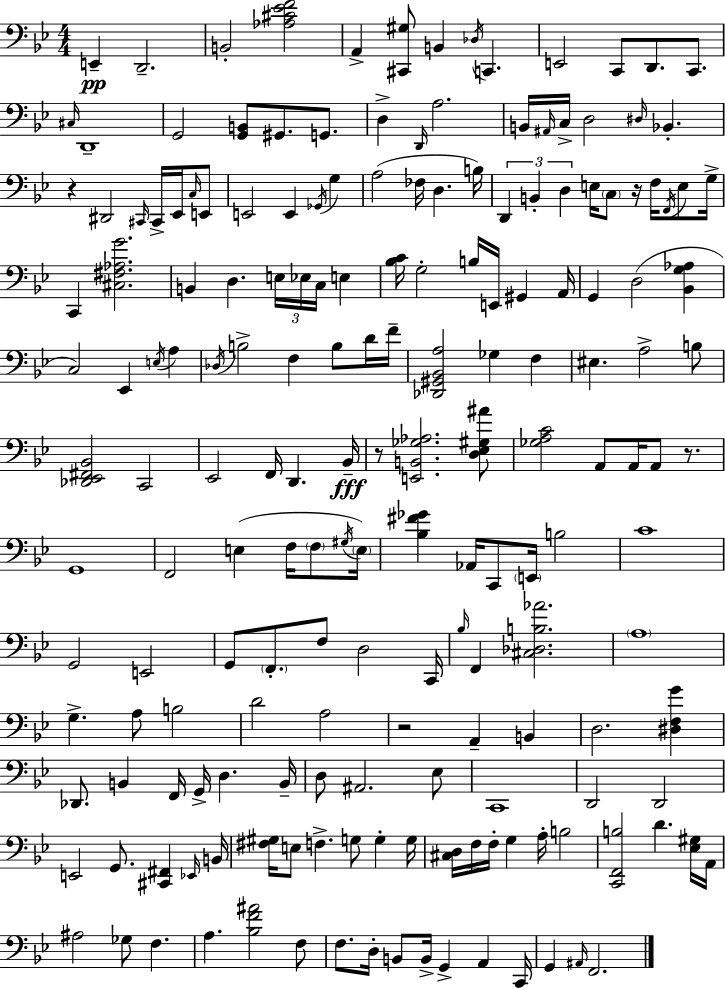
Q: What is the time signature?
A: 4/4